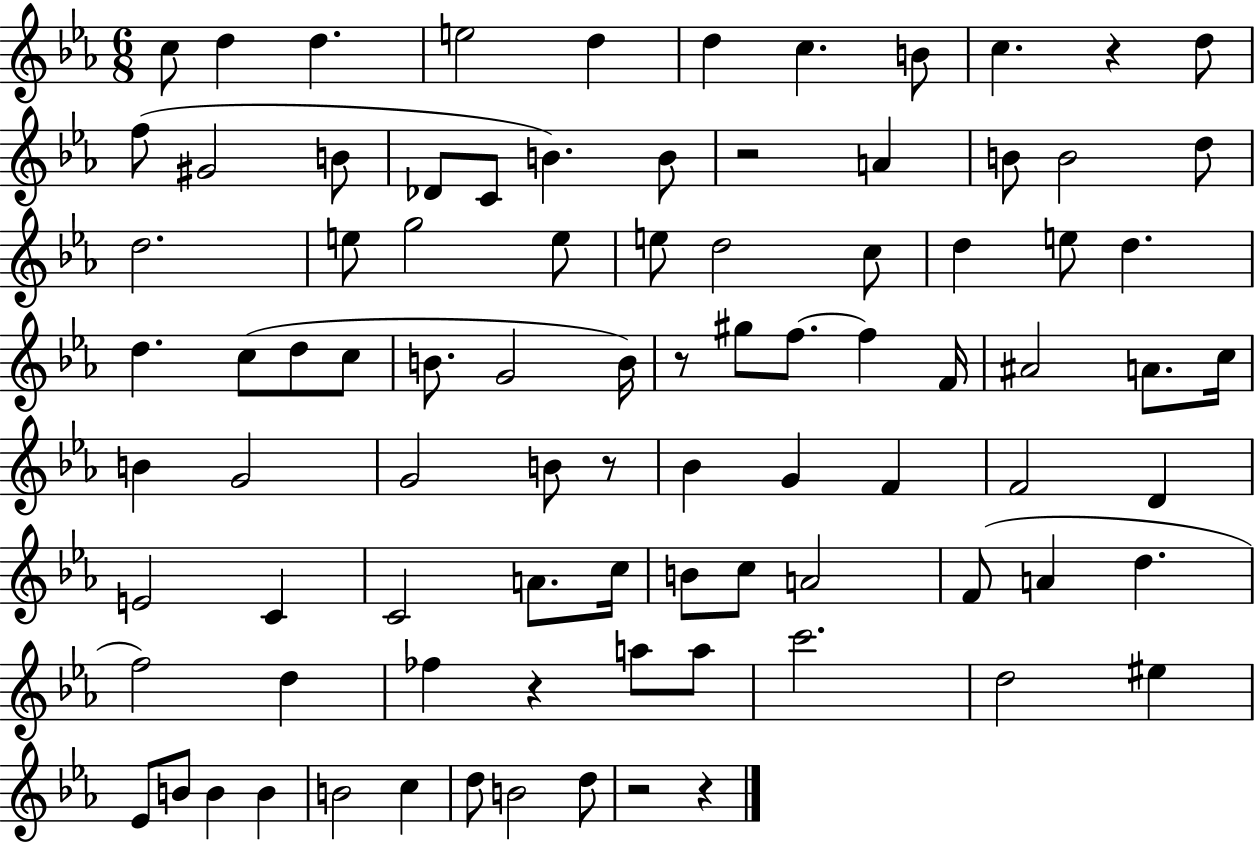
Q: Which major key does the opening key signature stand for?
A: Eb major